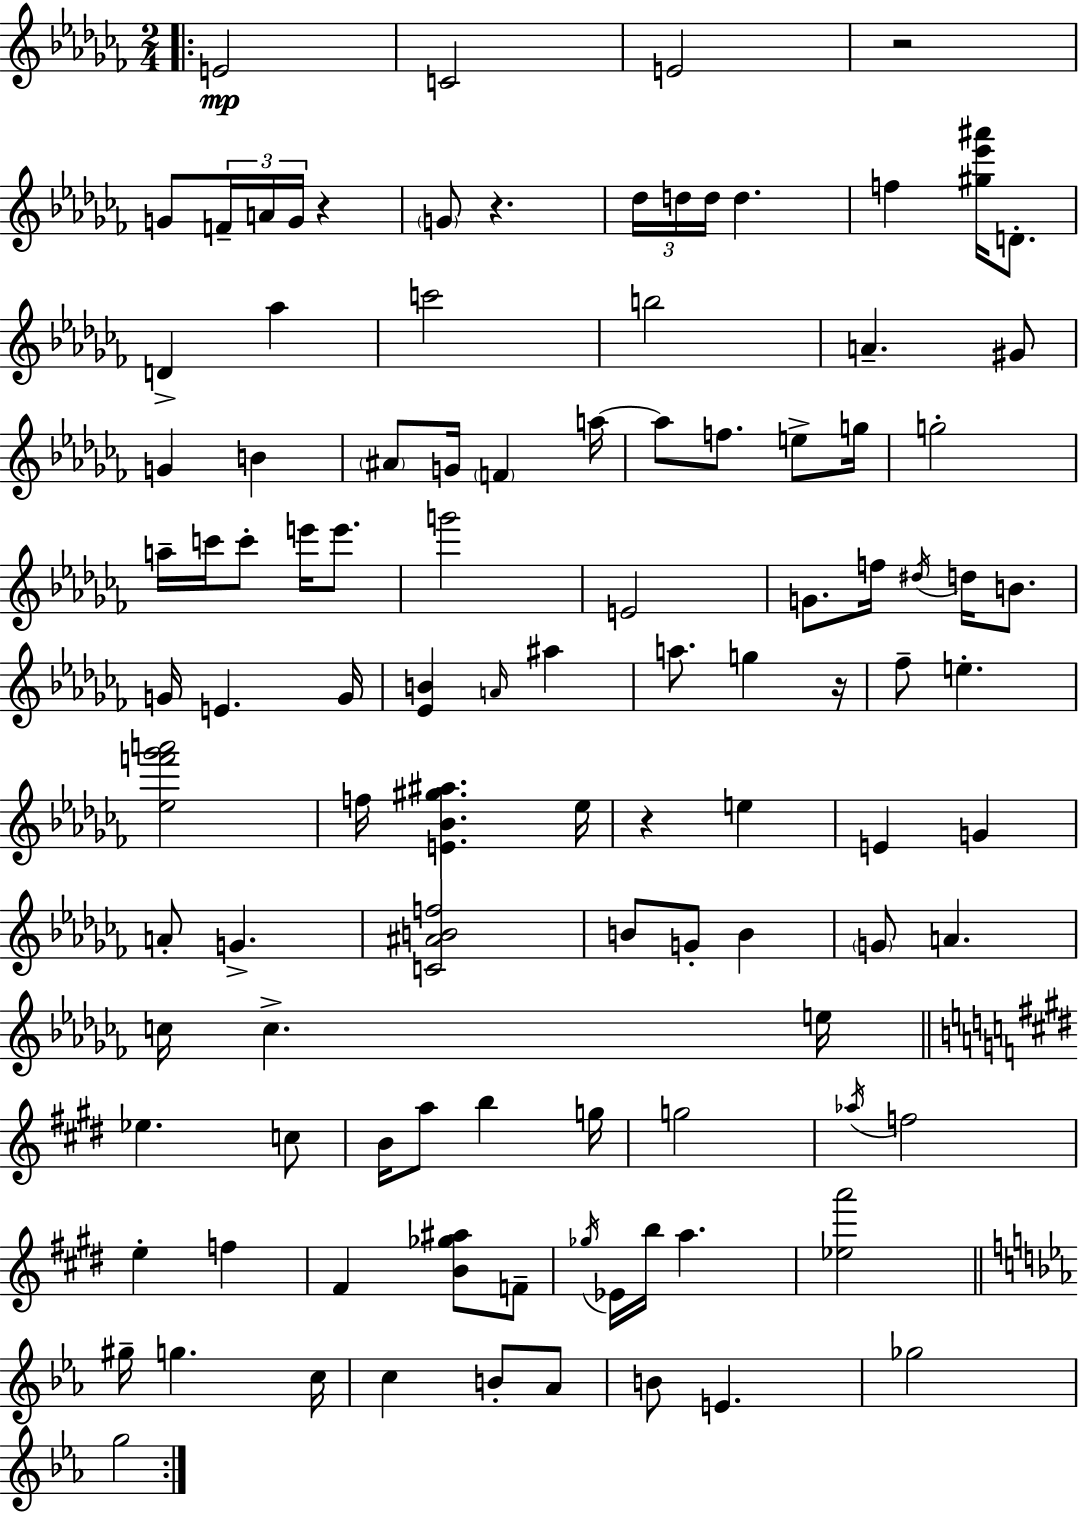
X:1
T:
M:2/4
L:1/8
K:Abm
|: !mp!=E4 | =C4 | =E4 | z4 |
=G (3!tenuto!=F/2 =A/2 =G/2 z2 | =G z3 | (3d/2 =d/2 =d/2 =d3 | =f2 [^ge'^a']/2 .=D3/2 |
!accent!=D2 a2 | =c'4 | =b4 | !tenuto!=A3 ^G |
=G2 =B2 | ^A =G/2 =F2 =a/2- | =a =f3/2 !accent!=e =g/2 | .=g4 |
!tenuto!=a/2 =c'/2 .=c' =e'/2 =e'3/2 | =g'4 | =E4 | =G3/2 =f/2 {/^d/2} =d/2 =B3/2 |
=G/2 =E3 =G/2 | [E=B]2 {=A/2} ^a2 | =a3/2 =g2 z/2 | !tenuto!f .=e3 |
[e=f'g'=a']4 | =f/2 [=EB^g^a]3 _e/2 | z2 =e2 | =E2 =G2 |
.=A !accent!=G3 | [=C^A=B=f]4 | =B .=G =B2 | =G =A3 |
=c/2 !accent!=c3 =e/2 ||
K:E
_e3 =c | B/2 a b2 =g/2 | =g4 | {/_a/2} =f4 |
.e2 =f2 | F2 [B_g^a] !tenuto!=F | {/_g/2} _E/2 b/2 a3 | [_ea']4 ||
K:Eb
!tenuto!^g/2 =g3 c/2 | c2 .=B A | =B =E3 | _g4 |
g4 :|